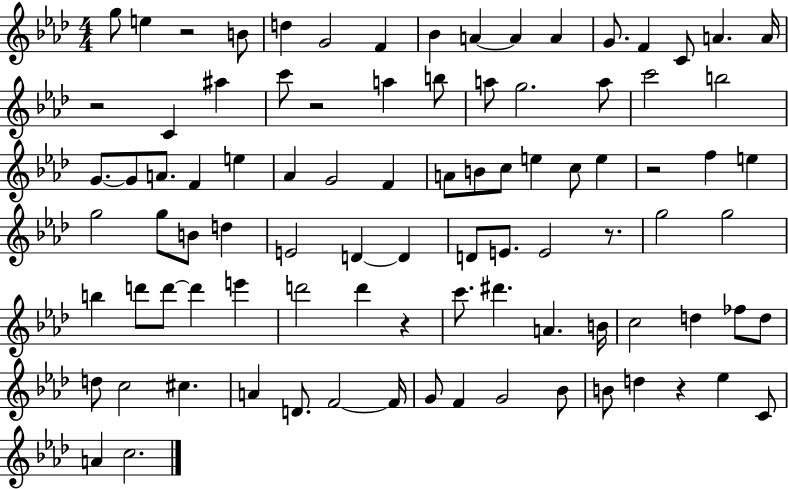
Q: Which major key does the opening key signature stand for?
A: Ab major